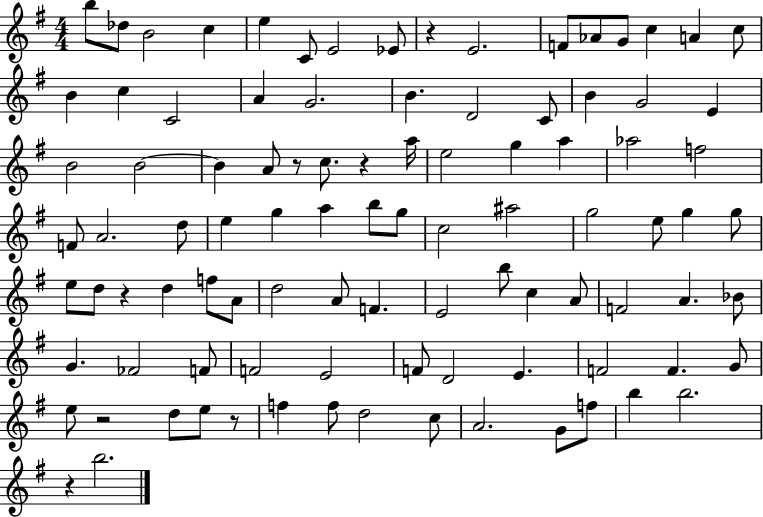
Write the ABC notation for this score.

X:1
T:
M:4/4
L:1/8
K:G
b _d B4 c2 | e2 C E4 _E | z2 E6 | =F _A G c2 =A2 c |
B2 c2 C4 | A2 G6 | B3 D4 C | B2 G4 E2 |
B4 B4- | B2 A z c3/2 z2 a/2 | e4 g2 a2 | _a4 =f4 |
=F A6 d | e2 g2 a2 b g | c4 ^a4 | g4 e g2 g |
e d z2 d2 =f A | d4 A =F3 | E4 b c2 A | =F4 A3 _B |
G3 _F4 =F | =F4 E4 | =F D4 E3 | =F4 =F3 G |
e z4 d e z | =f2 =f d4 c | A6 G =f | b2 b6 |
z2 b6 |]